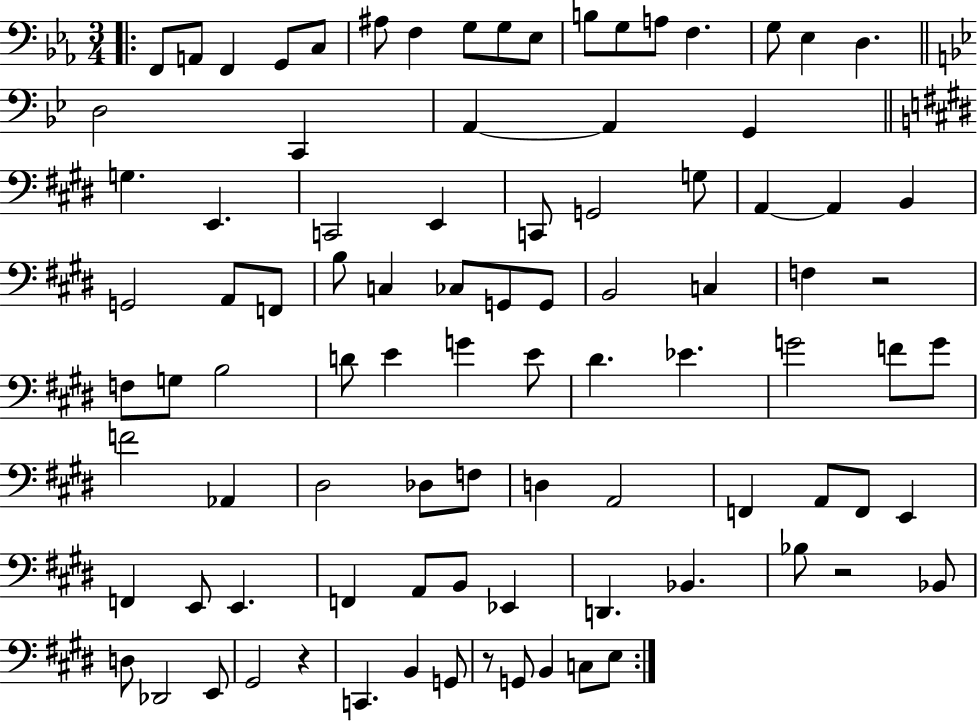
X:1
T:
M:3/4
L:1/8
K:Eb clef=bass
|: F,, =A,, F,,2 G,, C, | ^A, F,2 G, G, E, | =B, G, =A, F,3 | G, E,2 D,3 ||
K:Gm clef=bass
D,4 C,,2 | A,,2- A,,2 G,,2 ||
K:E clef=bass
=G,3 E,,3 | =C,,4 E,,2 | =C,, =G,,4 =G, | A,,2- A,,2 B,,2 |
=G,,4 A,, =F,, | B, =C,2 _C, =G,, =G,, | B,,4 =C,2 | =F,2 z4 |
=F, =G, B,4 | =D E2 =G2 E | D3 _E3 | =G4 =F =G |
=F4 _A,,2 | D,4 _D, =F, | =D,2 A,,4 | =F,,2 A,, =F,, E,,2 |
=F,,2 E,, E,,3 | =F,,2 A,, B,, _E,,2 | =D,,3 _B,,3 | _B, z4 _B,, |
=D, _D,,4 E,, | G,,4 z2 | =C,,3 B,,2 =G,, | z =G,, B,,2 =C, E, :|